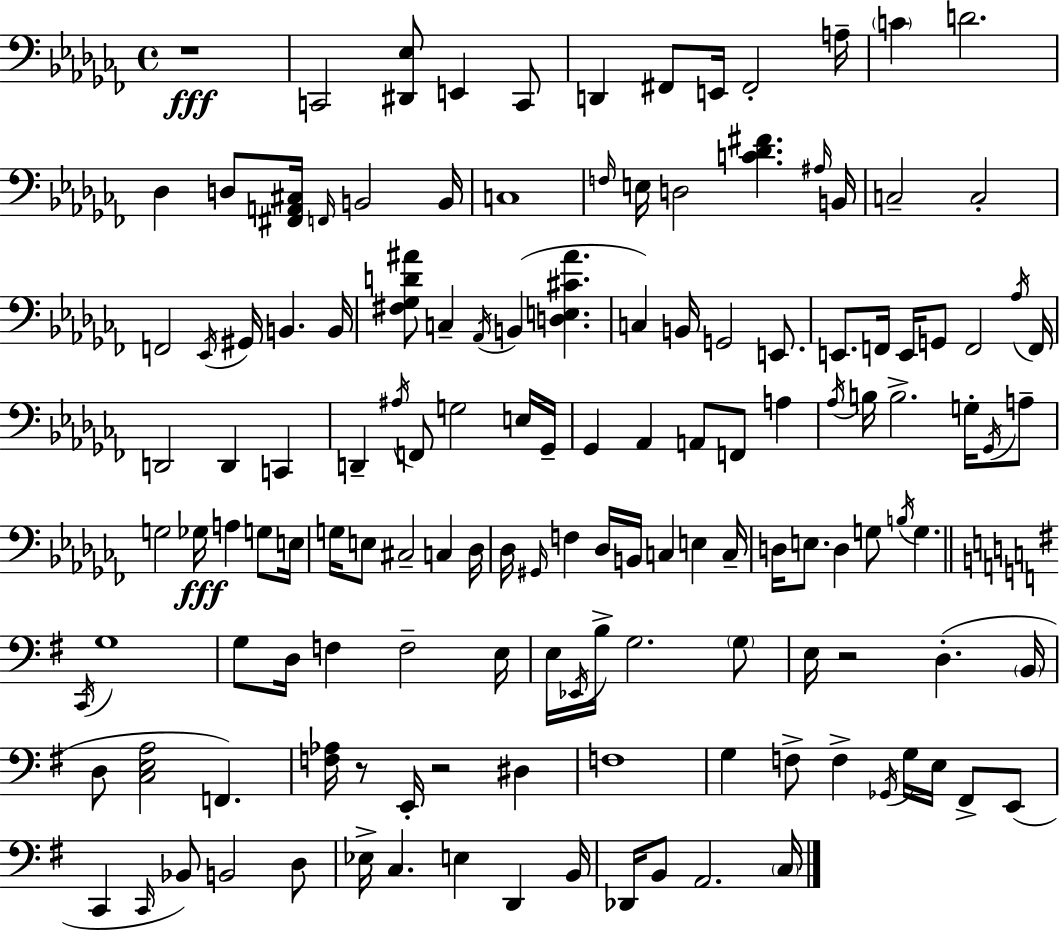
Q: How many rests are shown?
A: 4